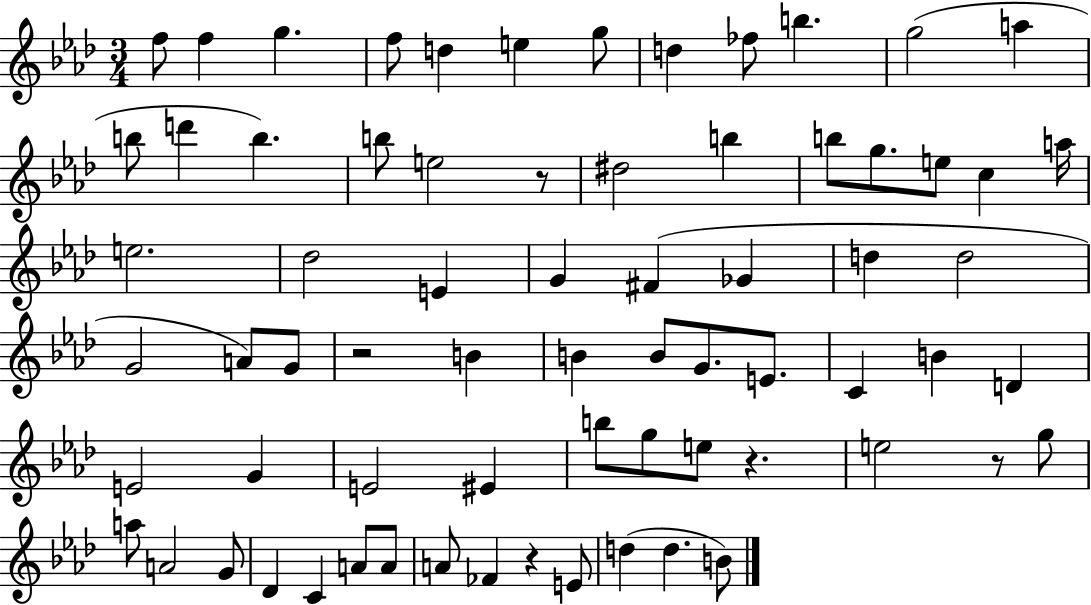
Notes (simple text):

F5/e F5/q G5/q. F5/e D5/q E5/q G5/e D5/q Fb5/e B5/q. G5/h A5/q B5/e D6/q B5/q. B5/e E5/h R/e D#5/h B5/q B5/e G5/e. E5/e C5/q A5/s E5/h. Db5/h E4/q G4/q F#4/q Gb4/q D5/q D5/h G4/h A4/e G4/e R/h B4/q B4/q B4/e G4/e. E4/e. C4/q B4/q D4/q E4/h G4/q E4/h E#4/q B5/e G5/e E5/e R/q. E5/h R/e G5/e A5/e A4/h G4/e Db4/q C4/q A4/e A4/e A4/e Fb4/q R/q E4/e D5/q D5/q. B4/e